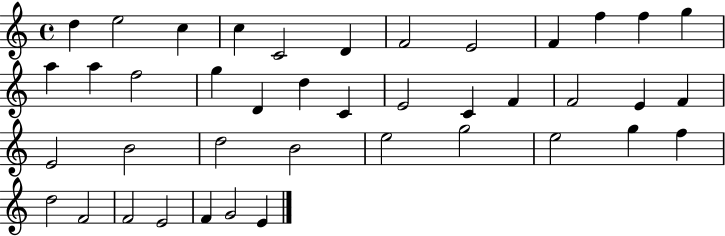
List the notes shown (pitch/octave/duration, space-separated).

D5/q E5/h C5/q C5/q C4/h D4/q F4/h E4/h F4/q F5/q F5/q G5/q A5/q A5/q F5/h G5/q D4/q D5/q C4/q E4/h C4/q F4/q F4/h E4/q F4/q E4/h B4/h D5/h B4/h E5/h G5/h E5/h G5/q F5/q D5/h F4/h F4/h E4/h F4/q G4/h E4/q